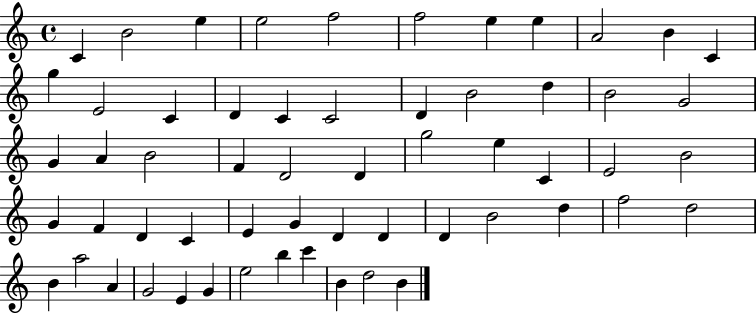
{
  \clef treble
  \time 4/4
  \defaultTimeSignature
  \key c \major
  c'4 b'2 e''4 | e''2 f''2 | f''2 e''4 e''4 | a'2 b'4 c'4 | \break g''4 e'2 c'4 | d'4 c'4 c'2 | d'4 b'2 d''4 | b'2 g'2 | \break g'4 a'4 b'2 | f'4 d'2 d'4 | g''2 e''4 c'4 | e'2 b'2 | \break g'4 f'4 d'4 c'4 | e'4 g'4 d'4 d'4 | d'4 b'2 d''4 | f''2 d''2 | \break b'4 a''2 a'4 | g'2 e'4 g'4 | e''2 b''4 c'''4 | b'4 d''2 b'4 | \break \bar "|."
}